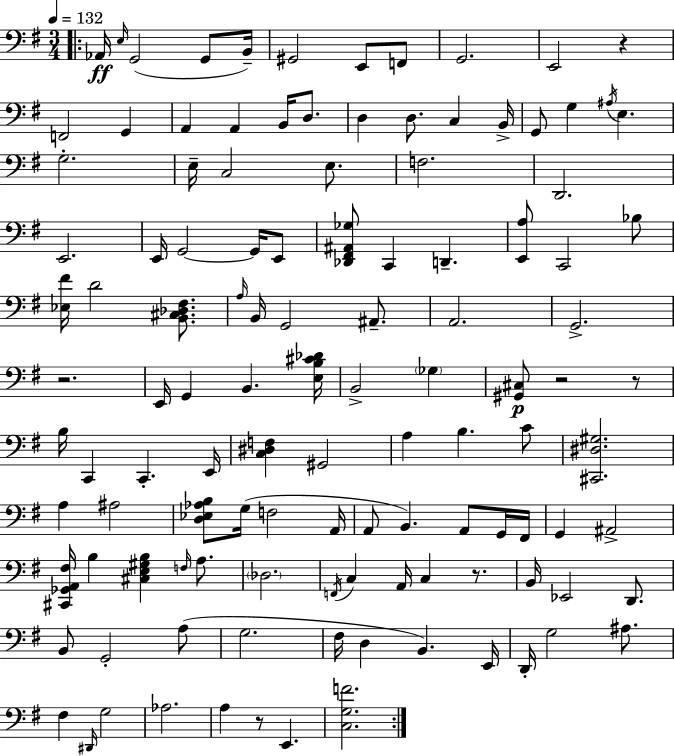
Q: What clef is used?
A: bass